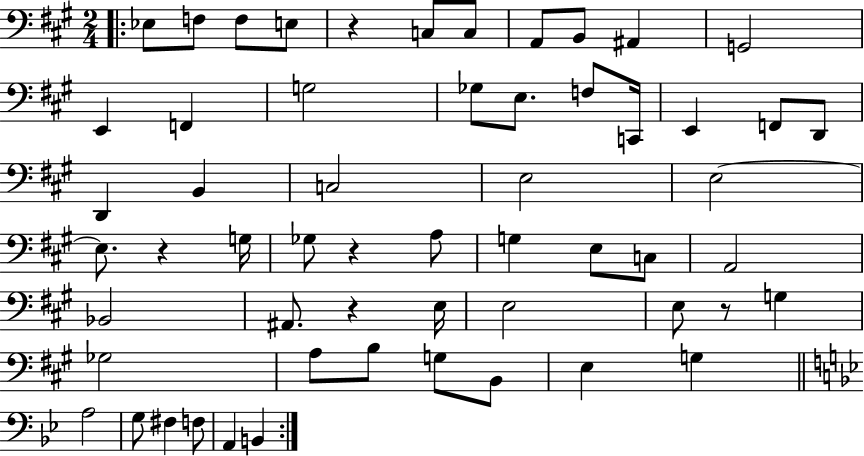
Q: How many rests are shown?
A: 5